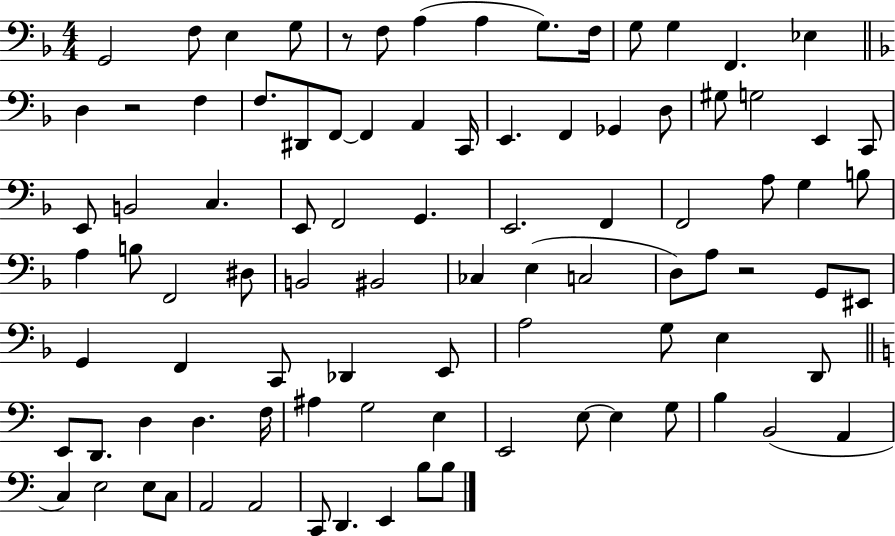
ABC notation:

X:1
T:
M:4/4
L:1/8
K:F clef=bass
G,,4 F, E,2 G, | z F, (A,2 A,2 G,3/2) F,/2 | G, G,2 F,,3 _E,2 ||
K:F clef=bass
D,2 z4 F,2 | F,3/2 ^D,, F,,- F,,2 A,,2 C,,/2 | E,,3 F,,2 _G,,2 D, | ^G, =G,4 E,,2 C,, |
E,, =B,,4 C,3 | E,, F,,4 G,,3 | E,,6 F,,2 | F,,4 A, G,2 =B, |
A,2 =B, F,,4 ^D, | =B,,4 ^B,,4 | _C,2 (E,2 =C,4 | D,) A, z4 G,, ^E,, |
G,,2 F,,2 C,, _D,,2 E,, | A,4 G, E,2 D,, ||
K:C clef=bass
E,, D,,3/2 D,2 D,3 F,/2 | ^A,2 G,4 E,2 | E,,4 E,- E,2 G, | B,2 (B,,4 A,,2 |
C,2) E,4 E, C, | A,,4 A,,4 | C,, D,,3 E,,2 B, B, |]